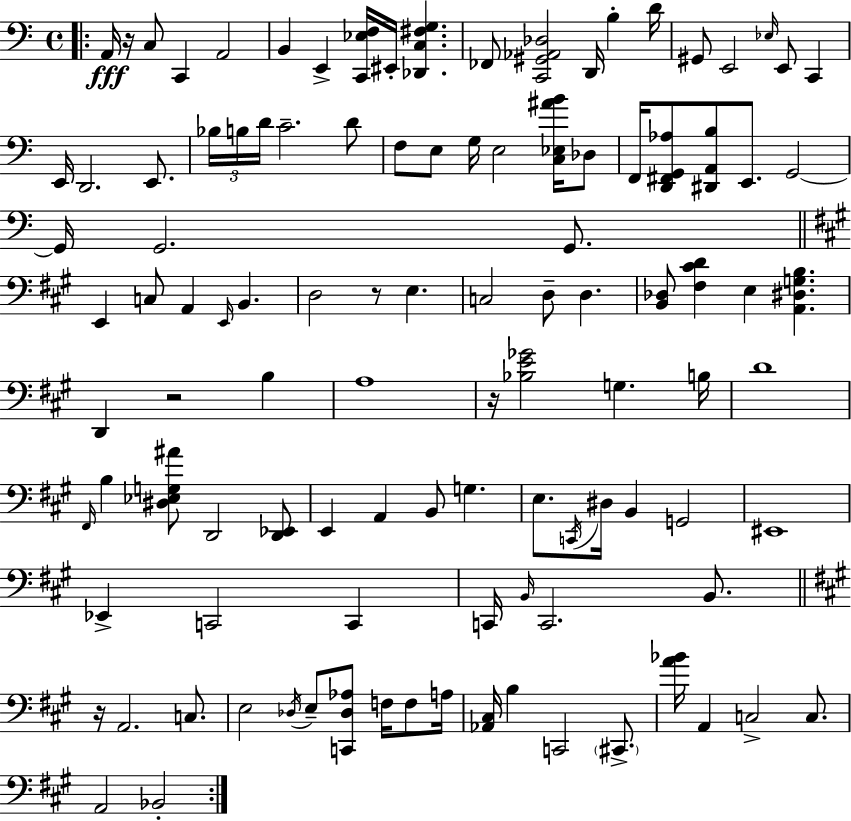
X:1
T:
M:C
L:1/8
K:C clef=bass
|: !fff!A,,/2 z/2 C, C,,2 A,,4 | B,,2 !accent!E,,2 [C,,_E,F,]/2 .^E,,/2 [_D,,C,^F,G,]3 | _F,, [C,,^G,,_A,,_D,]4 =D,,/2 .B,2 =D/2 | ^G,, E,,4 {_E,/2} =E,, C,,2 |
E,,/2 D,,6 E,,3/2 | (3_B,/2 =B,/2 D/2 !tenuto!C6 D | F, E, G,/2 E,4 [C,_E,^AB]/2 _D, | F,,/2 [D,,^F,,G,,_A,] [^D,,=A,,B,] E,,3/2 G,,4- |
G,,/2 G,,6 G,,3/2 ||
K:A clef=bass
E,,2 =C, A,,2 {E,,/2} B,,3 | D,4 z E,3 | =C,4 !tenuto!D, D,3 | [B,,_D,] [F,C=D]2 E,2 [A,,^D,=G,B,]3 |
D,,2 z4 B,2 | A,8 | z/2 [_B,E_G]4 =G,3 =B,/2 | D8 |
{F,,/2} B,2 [^D,_E,=G,^A] =D,,4 [=D,,_E,,] | E,,2 A,,2 B,, =G,3 | E,3/2 {/=C,,/2} ^D,/2 B,,2 =G,,4 | ^E,,8 |
!accent!_E,,2 =C,,4 =C,,2 | =C,,/2 {B,,/2} =C,,6 B,,3/2 ||
K:A clef=bass
z/2 A,,6 =C,3/2 | E,4 {/_D,/2} !tenuto!E, [=C,,_D,_A,] =F,/2 =F, =A,/2 | [_A,,C,]/2 B,2 =C,,4 !accent!^C,,3/2 | [A_B]/2 A,,2 !accent!=C,4 =C,3/2 |
A,,4 ._B,,4 :|